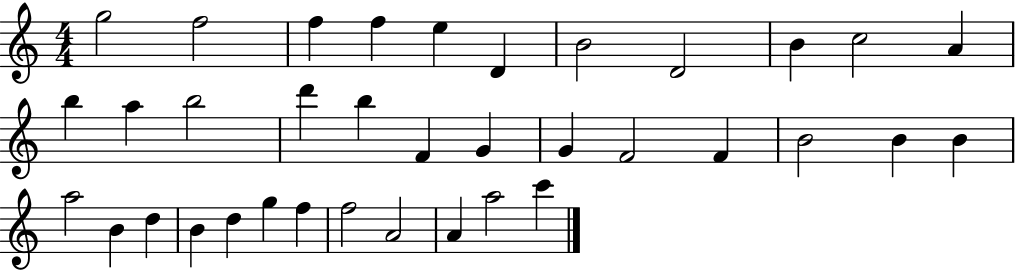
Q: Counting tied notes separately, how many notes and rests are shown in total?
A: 36